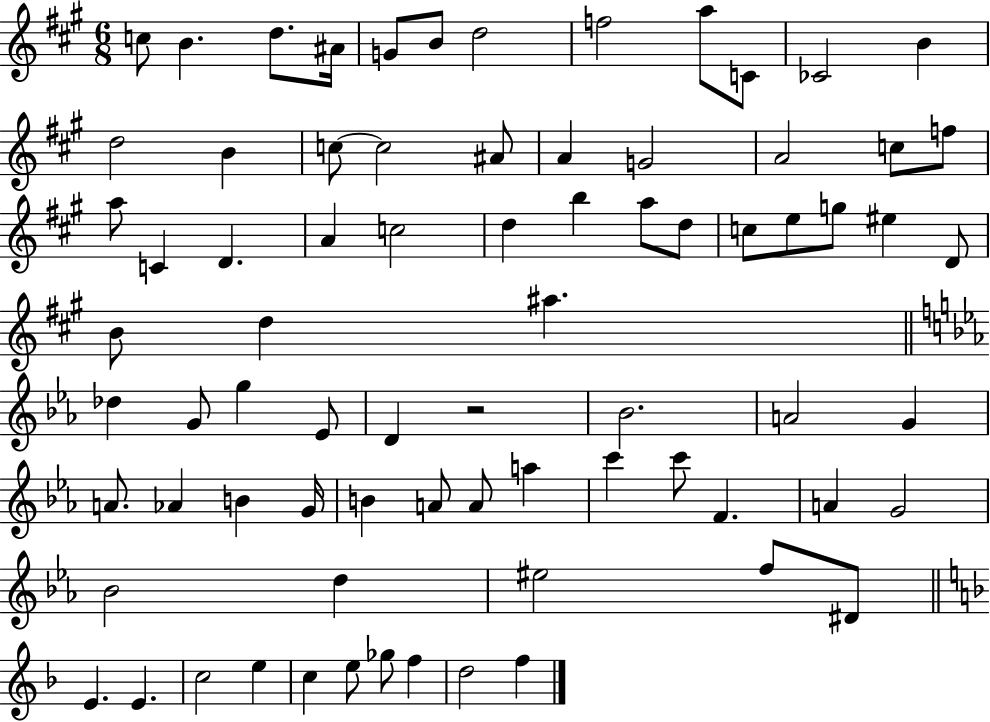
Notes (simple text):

C5/e B4/q. D5/e. A#4/s G4/e B4/e D5/h F5/h A5/e C4/e Cb4/h B4/q D5/h B4/q C5/e C5/h A#4/e A4/q G4/h A4/h C5/e F5/e A5/e C4/q D4/q. A4/q C5/h D5/q B5/q A5/e D5/e C5/e E5/e G5/e E#5/q D4/e B4/e D5/q A#5/q. Db5/q G4/e G5/q Eb4/e D4/q R/h Bb4/h. A4/h G4/q A4/e. Ab4/q B4/q G4/s B4/q A4/e A4/e A5/q C6/q C6/e F4/q. A4/q G4/h Bb4/h D5/q E#5/h F5/e D#4/e E4/q. E4/q. C5/h E5/q C5/q E5/e Gb5/e F5/q D5/h F5/q